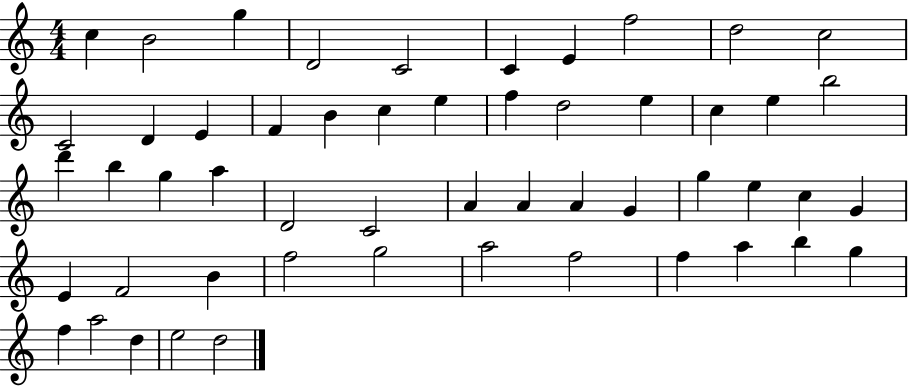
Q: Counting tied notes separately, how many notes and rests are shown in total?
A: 53